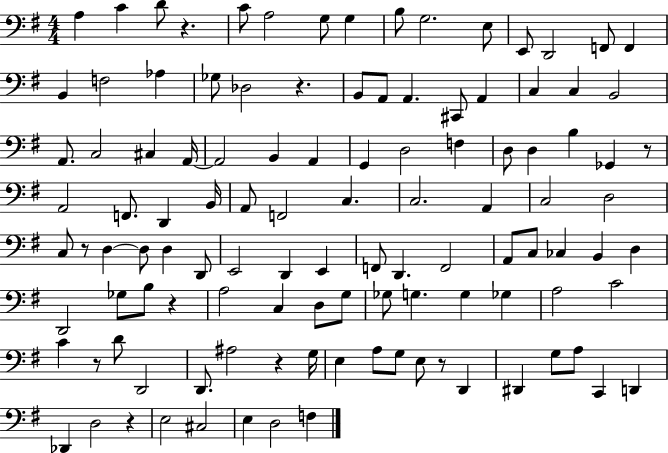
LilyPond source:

{
  \clef bass
  \numericTimeSignature
  \time 4/4
  \key g \major
  a4 c'4 d'8 r4. | c'8 a2 g8 g4 | b8 g2. e8 | e,8 d,2 f,8 f,4 | \break b,4 f2 aes4 | ges8 des2 r4. | b,8 a,8 a,4. cis,8 a,4 | c4 c4 b,2 | \break a,8. c2 cis4 a,16~ | a,2 b,4 a,4 | g,4 d2 f4 | d8 d4 b4 ges,4 r8 | \break a,2 f,8. d,4 b,16 | a,8 f,2 c4. | c2. a,4 | c2 d2 | \break c8 r8 d4~ d8 d4 d,8 | e,2 d,4 e,4 | f,8 d,4. f,2 | a,8 c8 ces4 b,4 d4 | \break d,2 ges8 b8 r4 | a2 c4 d8 g8 | ges8 g4. g4 ges4 | a2 c'2 | \break c'4 r8 d'8 d,2 | d,8. ais2 r4 g16 | e4 a8 g8 e8 r8 d,4 | dis,4 g8 a8 c,4 d,4 | \break des,4 d2 r4 | e2 cis2 | e4 d2 f4 | \bar "|."
}